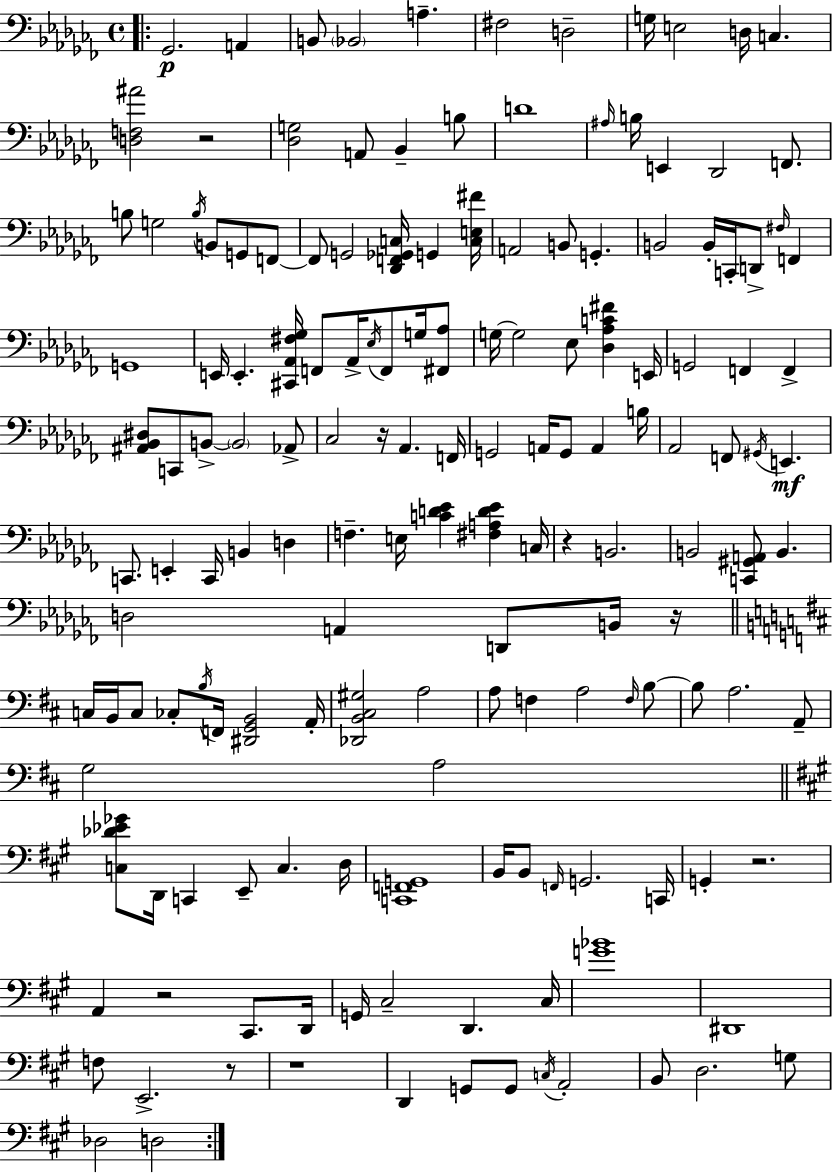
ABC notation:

X:1
T:
M:C
L:1/8
K:Abm clef=bass
|: !p!G,,6 =A,,2 | =B,, _B,,4 !tenuto!=A,3 | ^F,4 !tenuto!=D,4 | =G,/2 =E,4 =D,/2 =C,3 |
[=D,=F,^A]4 z4 | [D,=G,]4 =A,, !tenuto!B,,2 =B, | =D8 | {^A,/2} =B,/2 =E,,2 D,,4 =F,,3/2 |
=B, =G,4 {/=B,/2} =B,, =G,, =F,,- | =F,, =G,,4 [D,,=F,,_G,,=C,]/2 =G,,2 [=C,=E,^F]/2 | =A,,4 =B,, .=G,,3 | =B,,4 .=B,,/2 .=C,,/2 !accent!=D,, {^F,/2} =F,,2 |
=G,,8 | =E,,/2 .=E,,3 [^C,,A,,^F,G,]/2 =F,, !accent!A,,/2 {/_E,/2} =F,, =G,/2 [^F,,A,] | =G,/2- =G,4 E, [D,A,=C^F]2 =E,,/2 | =G,,4 =F,,2 !accent!=F,,2 |
[^A,,B,,^D,] =C,, !accent!=B,,- =B,,4 !accent!_A,, | C,4 z/2 A,,3 =F,,/2 | =G,,4 =A,,/2 =G,, =A,,2 =B,/2 | A,,4 =F,, {/^G,,/2} !mf!=E,,3 |
=C,,3/2 .=E,,2 =C,,/2 =B,,2 =D,2 | !tenuto!=F,3 =E,/2 [=C=D_E]2 [^F,=A,=D_E]2 =C,/2 | z2 =B,,6 | =B,,4 [=C,,^G,,=A,,] =B,,3 |
=D,4 =A,,2 =D,, =B,,/2 z/2 ||
K:Bm clef=bass
=C,/2 B,,/2 =C, ._C, {/B,/2} =F,,/2 [^D,,G,,B,,]4 .A,,/2 | [_D,,B,,C,^G,]4 A,4 | A, =F,2 A,4 {=F,/2} B,- | B, A,6 !tenuto!A,, |
G,4 A,4 ||
K:A clef=bass
[=C,_D_E_G] =D,,/2 =C,,2 !tenuto!=E,, =C,3 =D,/2 | [=C,,=F,,=G,,]8 | B,,/2 B,, {=F,,/2} =G,,6 =C,,/2 | .=G,,2 z6 |
A,,2 z4 C,,3/2 D,,/2 | =G,,/2 !tenuto!C,4 D,,3 C,/2 | [=G_B]8 | ^D,,8 |
=F, !accent!E,,6 z | z8 | D,,2 =G,, =G,, {/=C,/2} .A,,4 | B,, D,6 =G, |
_D,4 =D,4 :|